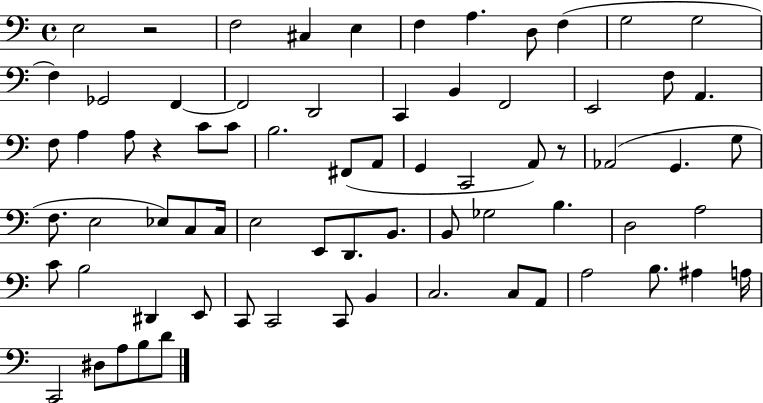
{
  \clef bass
  \time 4/4
  \defaultTimeSignature
  \key c \major
  e2 r2 | f2 cis4 e4 | f4 a4. d8 f4( | g2 g2 | \break f4) ges,2 f,4~ | f,2 d,2 | c,4 b,4 f,2 | e,2 f8 a,4. | \break f8 a4 a8 r4 c'8 c'8 | b2. fis,8( a,8 | g,4 c,2 a,8) r8 | aes,2( g,4. g8 | \break f8. e2 ees8) c8 c16 | e2 e,8 d,8. b,8. | b,8 ges2 b4. | d2 a2 | \break c'8 b2 dis,4 e,8 | c,8 c,2 c,8 b,4 | c2. c8 a,8 | a2 b8. ais4 a16 | \break c,2 dis8 a8 b8 d'8 | \bar "|."
}